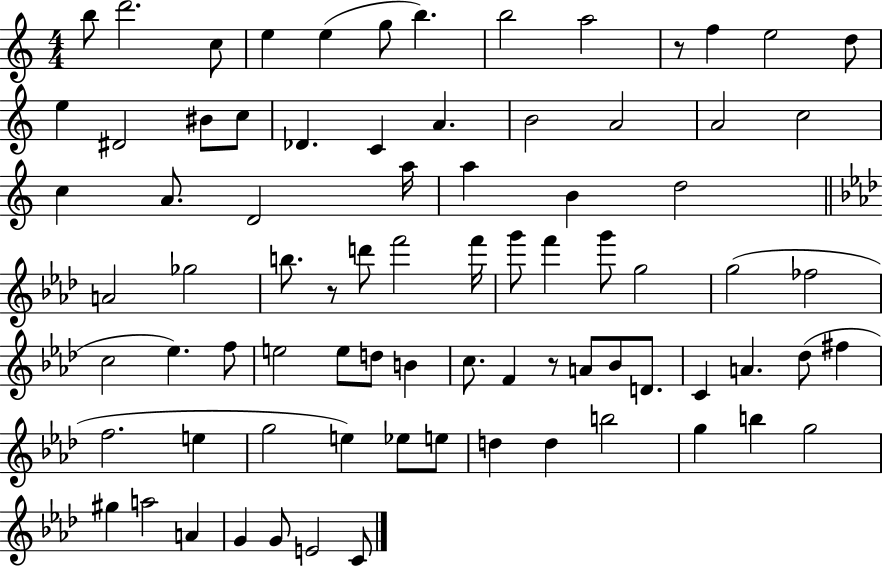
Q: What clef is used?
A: treble